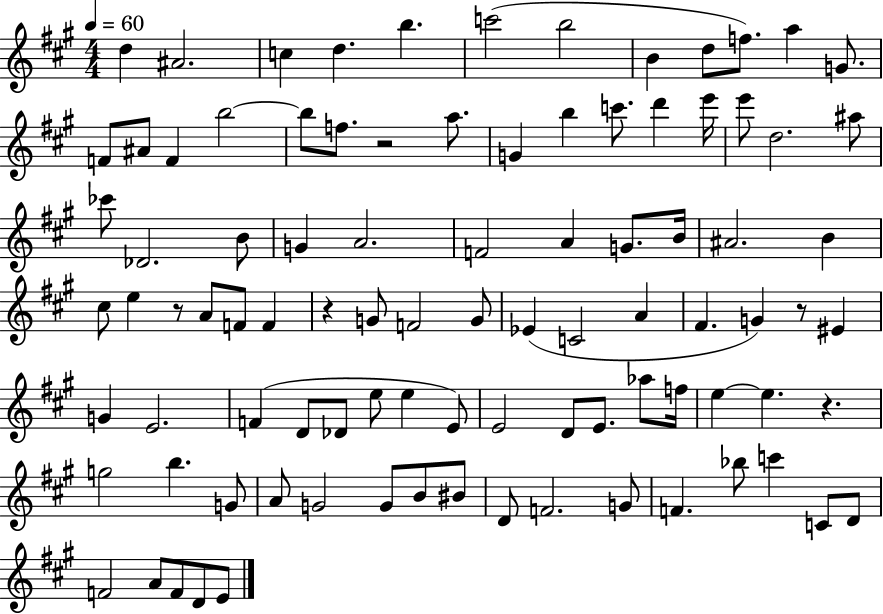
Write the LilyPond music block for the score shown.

{
  \clef treble
  \numericTimeSignature
  \time 4/4
  \key a \major
  \tempo 4 = 60
  d''4 ais'2. | c''4 d''4. b''4. | c'''2( b''2 | b'4 d''8 f''8.) a''4 g'8. | \break f'8 ais'8 f'4 b''2~ | b''8 f''8. r2 a''8. | g'4 b''4 c'''8. d'''4 e'''16 | e'''8 d''2. ais''8 | \break ces'''8 des'2. b'8 | g'4 a'2. | f'2 a'4 g'8. b'16 | ais'2. b'4 | \break cis''8 e''4 r8 a'8 f'8 f'4 | r4 g'8 f'2 g'8 | ees'4( c'2 a'4 | fis'4. g'4) r8 eis'4 | \break g'4 e'2. | f'4( d'8 des'8 e''8 e''4 e'8) | e'2 d'8 e'8. aes''8 f''16 | e''4~ e''4. r4. | \break g''2 b''4. g'8 | a'8 g'2 g'8 b'8 bis'8 | d'8 f'2. g'8 | f'4. bes''8 c'''4 c'8 d'8 | \break f'2 a'8 f'8 d'8 e'8 | \bar "|."
}